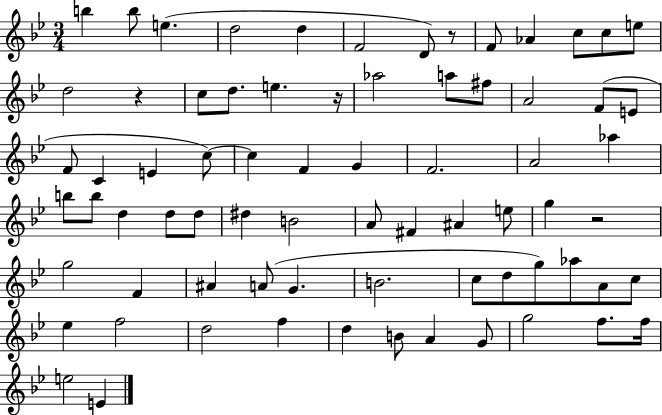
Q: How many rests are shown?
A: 4